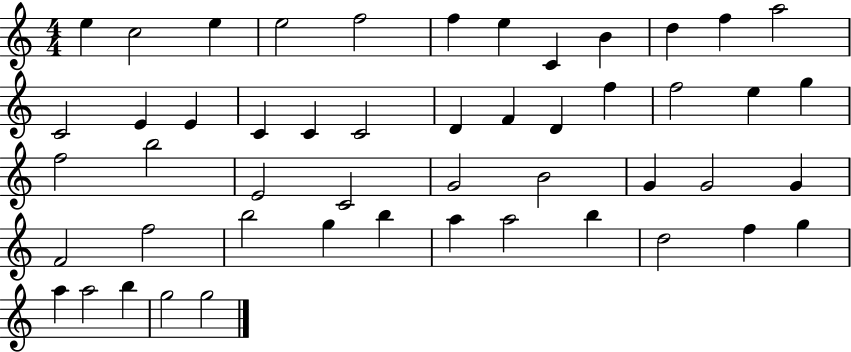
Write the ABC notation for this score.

X:1
T:
M:4/4
L:1/8
K:C
e2 c4 e2 | e4 f4 | f2 e2 C2 B2 | d2 f2 a4 |
C4 E2 E2 | C2 C2 C4 | D2 F2 D2 f2 | f4 e2 g2 |
f4 b4 | E4 C4 | G4 B4 | G2 G4 G2 |
F4 f4 | b4 g2 b2 | a2 a4 b2 | d4 f2 g2 |
a2 a4 b2 | g4 g4 |]